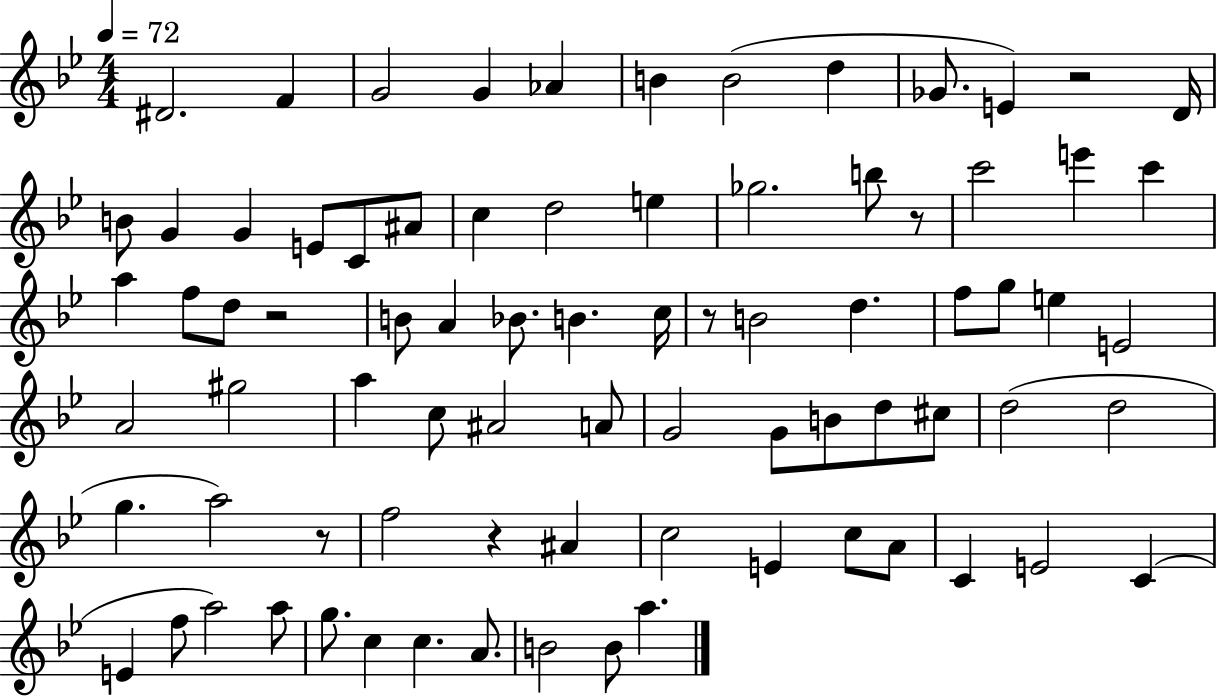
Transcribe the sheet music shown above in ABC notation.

X:1
T:
M:4/4
L:1/8
Q:1/4=72
K:Bb
^D6 F2 | G4 G2 _A2 | =B2 (=B4 d2 | _G3/2 =E2) z4 D/2 |
=B G2 G2 =E C ^A | c2 d4 =e2 | _g6 =b z | c'4 =e'2 c'2 |
a2 f d z4 | =B A2 _B3/2 =B3 c/2 | z =B4 d3 | f g =e2 =E4 |
A4 ^g4 | a2 c ^A4 =A | G4 G =B d ^c | (d4 d4 |
g3 a4) z | f4 z2 ^A2 | c4 =E2 c A | C2 =E4 (C2 |
=E2 f a4) a | g3/2 c2 c3 A3/2 | =B4 =B a3 |]